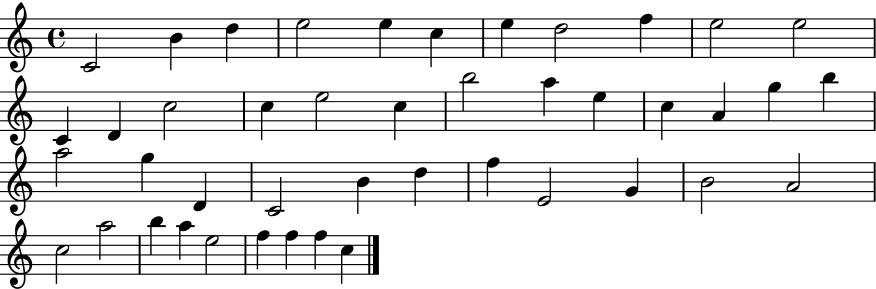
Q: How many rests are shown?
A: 0